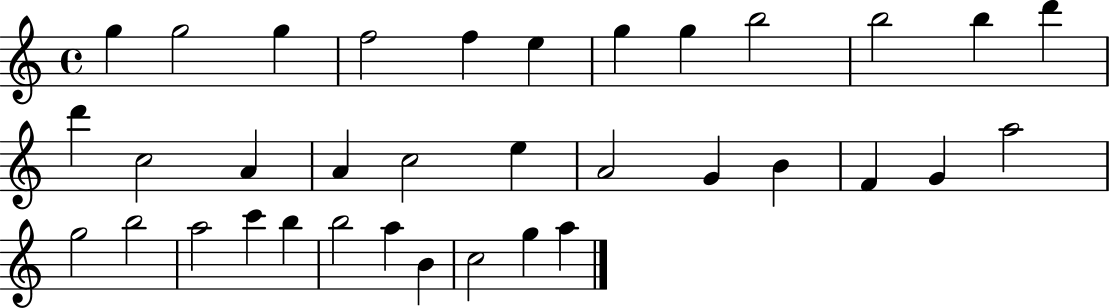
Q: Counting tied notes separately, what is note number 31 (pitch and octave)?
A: A5